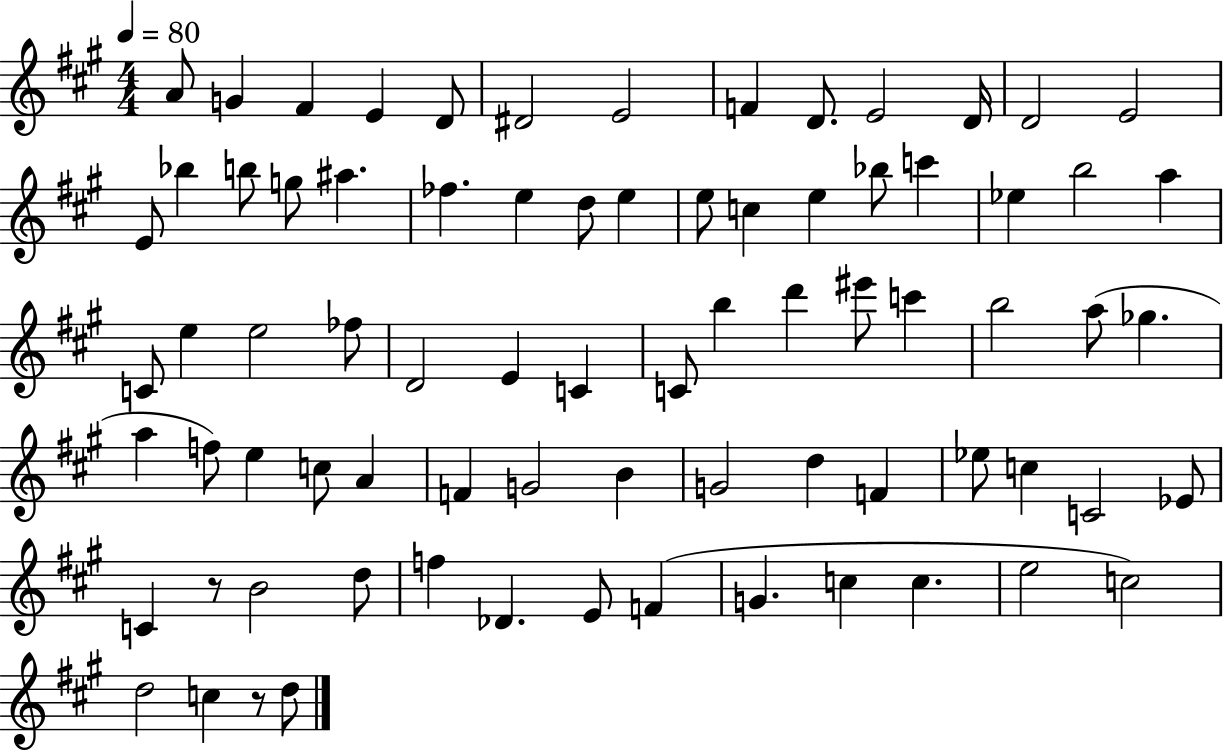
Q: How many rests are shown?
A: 2